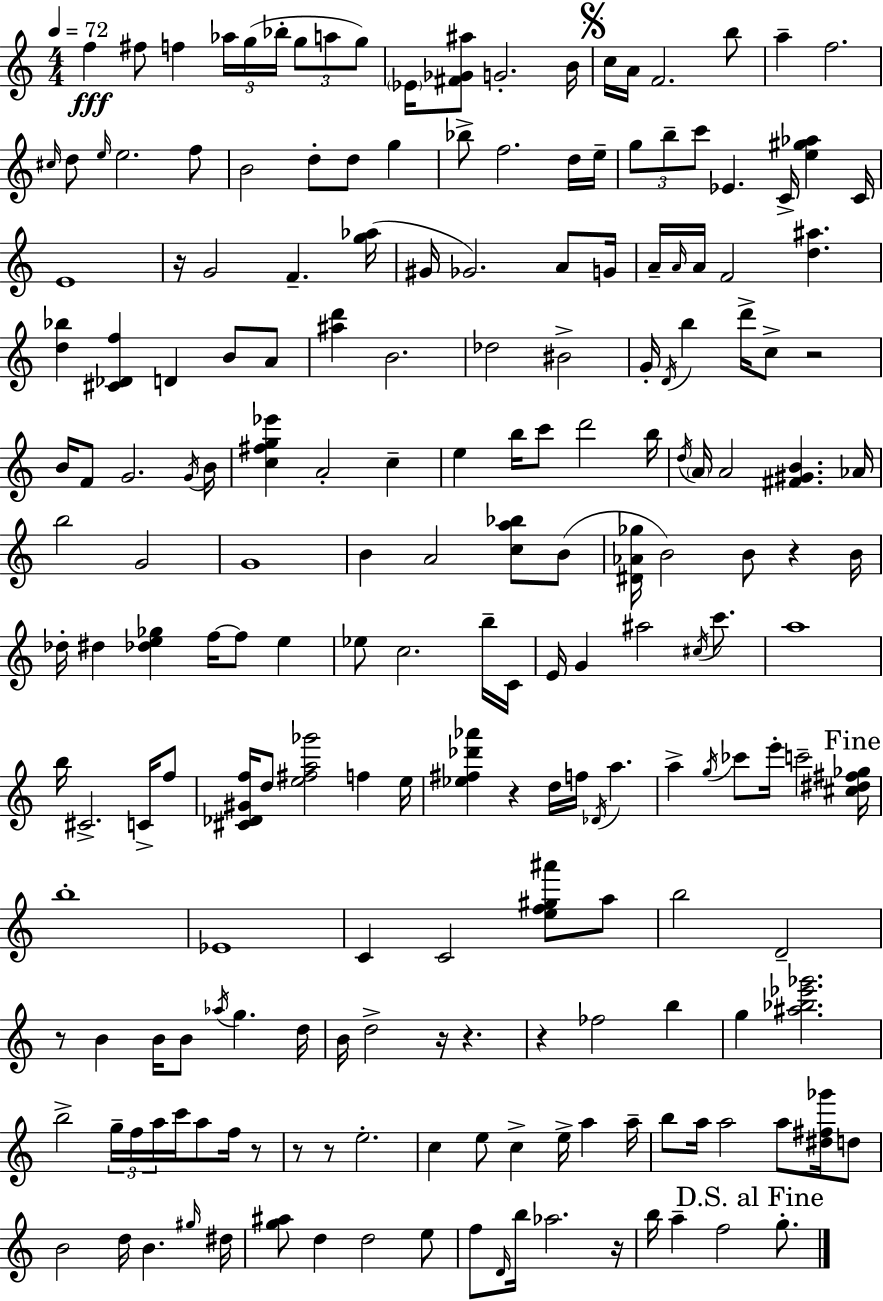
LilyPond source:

{
  \clef treble
  \numericTimeSignature
  \time 4/4
  \key c \major
  \tempo 4 = 72
  f''4\fff fis''8 f''4 \tuplet 3/2 { aes''16 g''16( bes''16-. } \tuplet 3/2 { g''8 a''8 g''8) } | \parenthesize ees'16 <fis' ges' ais''>8 g'2.-. b'16 | \mark \markup { \musicglyph "scripts.segno" } c''16 a'16 f'2. b''8 | a''4-- f''2. | \break \grace { cis''16 } d''8 \grace { e''16 } e''2. f''8 | b'2 d''8-. d''8 g''4 | bes''8-> f''2. d''16 e''16-- | \tuplet 3/2 { g''8 b''8-- c'''8 } ees'4. c'16-> <e'' gis'' aes''>4 c'16 | \break e'1 | r16 g'2 f'4.-- <g'' aes''>16( | gis'16 ges'2.) a'8 g'16 | a'16-- \grace { a'16 } a'16 f'2 <d'' ais''>4. | \break <d'' bes''>4 <cis' des' f''>4 d'4 b'8 a'8 | <ais'' d'''>4 b'2. | des''2 bis'2-> | g'16-. \acciaccatura { d'16 } b''4 d'''16-> c''8-> r2 | \break b'16 f'8 g'2. \acciaccatura { g'16 } b'16 | <c'' fis'' g'' ees'''>4 a'2-. c''4-- | e''4 b''16 c'''8 d'''2 b''16 | \acciaccatura { d''16 } \parenthesize a'16 a'2 <fis' gis' b'>4. aes'16 | \break b''2 g'2 | g'1 | b'4 a'2 <c'' a'' bes''>8 b'8( | <dis' aes' ges''>16 b'2) b'8 r4 b'16 | \break des''16-. dis''4 <des'' e'' ges''>4 f''16~ f''8 e''4 | ees''8 c''2. b''16-- c'16 | e'16 g'4 ais''2 \acciaccatura { cis''16 } c'''8. | a''1 | \break b''16 cis'2.-> c'16-> f''8 | <cis' des' gis' f''>16 d''8 <e'' fis'' a'' ges'''>2 f''4 e''16 | <ees'' fis'' des''' aes'''>4 r4 d''16 f''16 \acciaccatura { des'16 } a''4. | a''4-> \acciaccatura { g''16 } ces'''8 e'''16-. c'''2-- <cis'' dis'' fis'' ges''>16 | \break \once \override Score.RehearsalMark.break-visibility = #begin-of-line-invisible \once \override Score.RehearsalMark.self-alignment-X = #RIGHT \mark "Fine" b''1-. | ees'1 | c'4 c'2 <e'' f'' gis'' ais'''>8 a''8 | b''2 d'2-- | \break r8 b'4 b'16 b'8 \acciaccatura { aes''16 } g''4. d''16 | b'16 d''2-> r16 r4. | r4 fes''2 b''4 | g''4 <ais'' bes'' ees''' ges'''>2. | \break b''2-> \tuplet 3/2 { g''16-- f''16 a''16 } c'''16 a''8 f''16 r8 | r8 r8 e''2.-. | c''4 e''8 c''4-> e''16-> a''4 a''16-- | b''8 a''16 a''2 a''8 <dis'' fis'' ges'''>16 d''8 | \break b'2 d''16 b'4. \grace { gis''16 } dis''16 | <g'' ais''>8 d''4 d''2 e''8 | f''8 \grace { d'16 } b''16 aes''2. r16 | b''16 a''4-- f''2 g''8.-. | \break \once \override Score.RehearsalMark.break-visibility = #begin-of-line-invisible \once \override Score.RehearsalMark.self-alignment-X = #RIGHT \mark "D.S. al Fine" \bar "|."
}